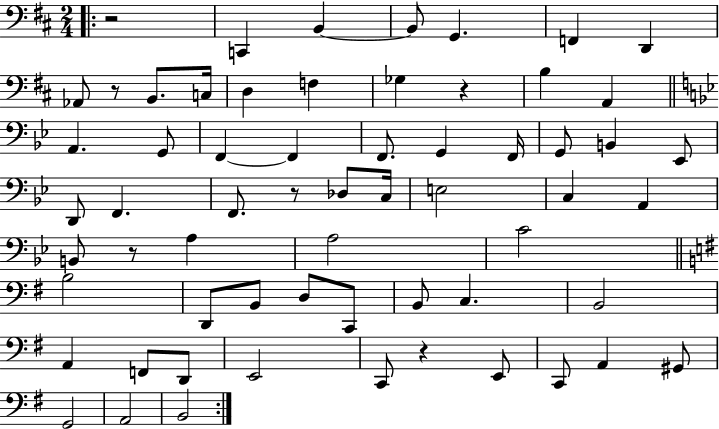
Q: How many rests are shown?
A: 6